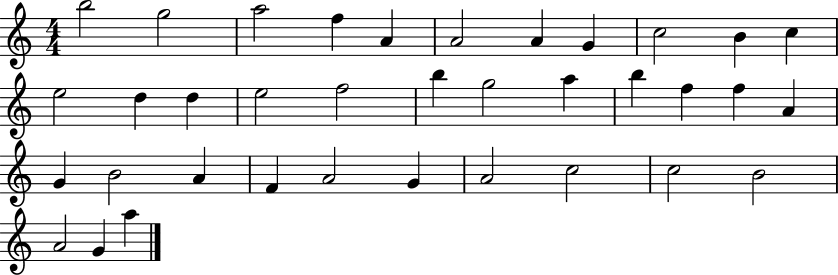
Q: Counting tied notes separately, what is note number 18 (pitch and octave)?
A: G5